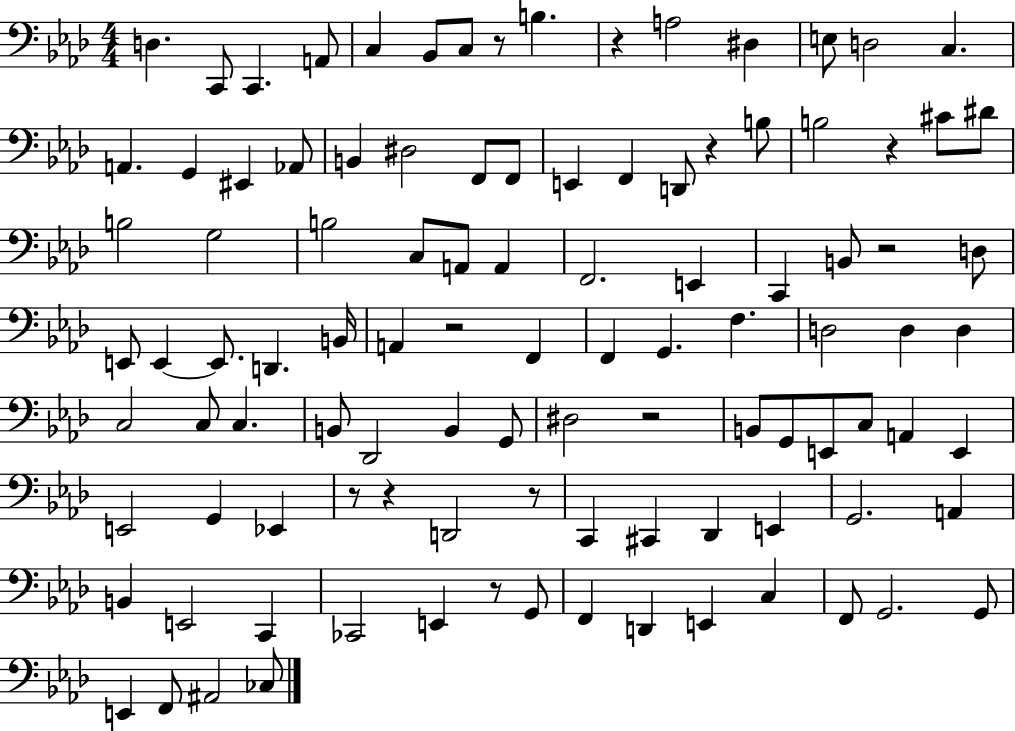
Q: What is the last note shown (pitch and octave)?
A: Cb3